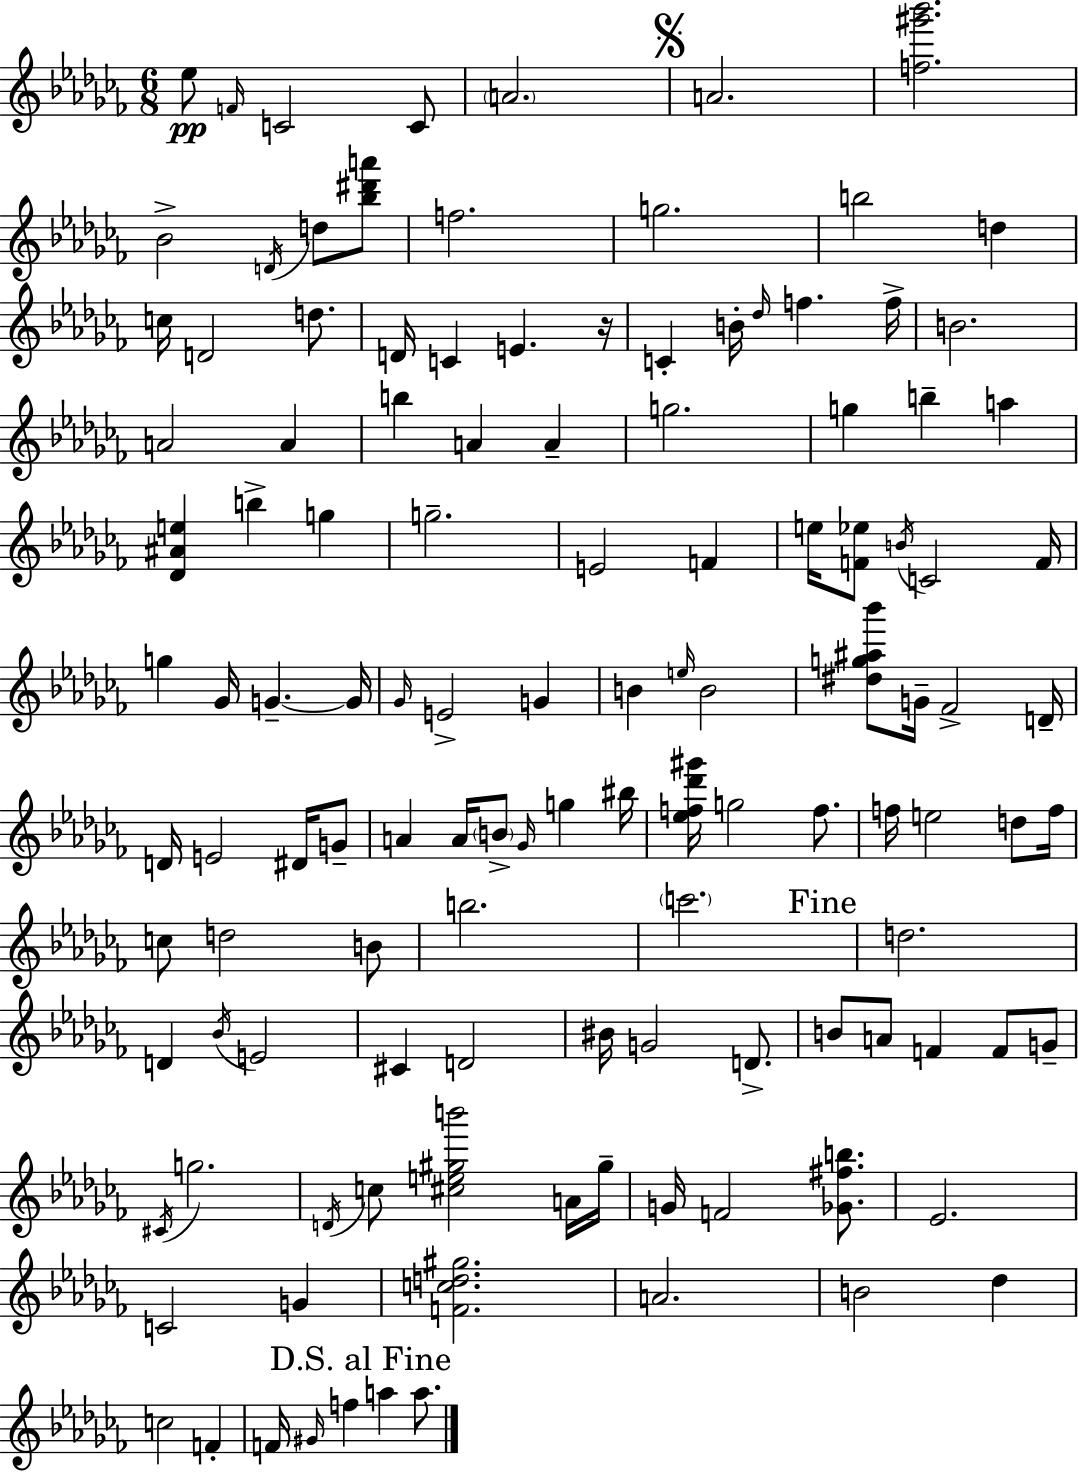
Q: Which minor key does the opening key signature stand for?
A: Ab minor